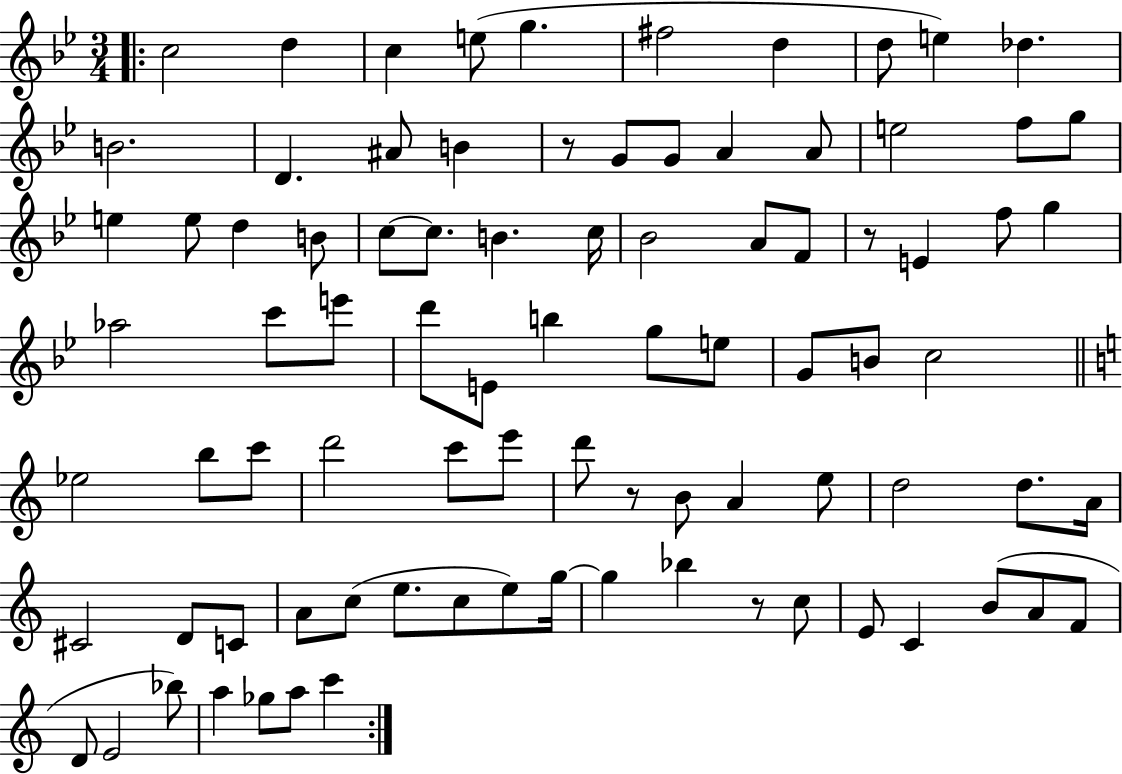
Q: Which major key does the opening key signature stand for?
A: Bb major